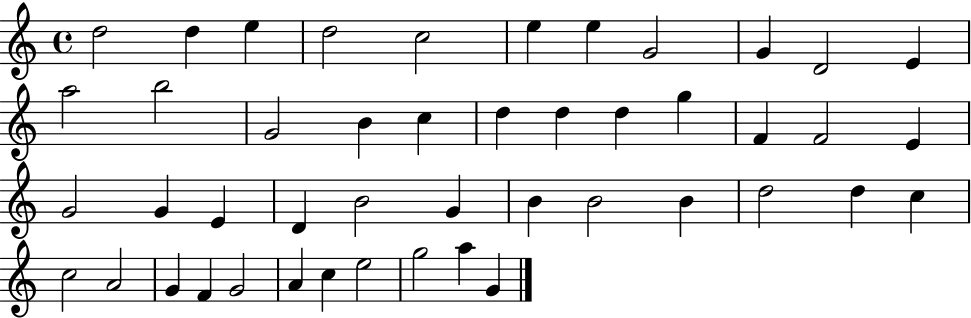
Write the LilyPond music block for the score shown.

{
  \clef treble
  \time 4/4
  \defaultTimeSignature
  \key c \major
  d''2 d''4 e''4 | d''2 c''2 | e''4 e''4 g'2 | g'4 d'2 e'4 | \break a''2 b''2 | g'2 b'4 c''4 | d''4 d''4 d''4 g''4 | f'4 f'2 e'4 | \break g'2 g'4 e'4 | d'4 b'2 g'4 | b'4 b'2 b'4 | d''2 d''4 c''4 | \break c''2 a'2 | g'4 f'4 g'2 | a'4 c''4 e''2 | g''2 a''4 g'4 | \break \bar "|."
}